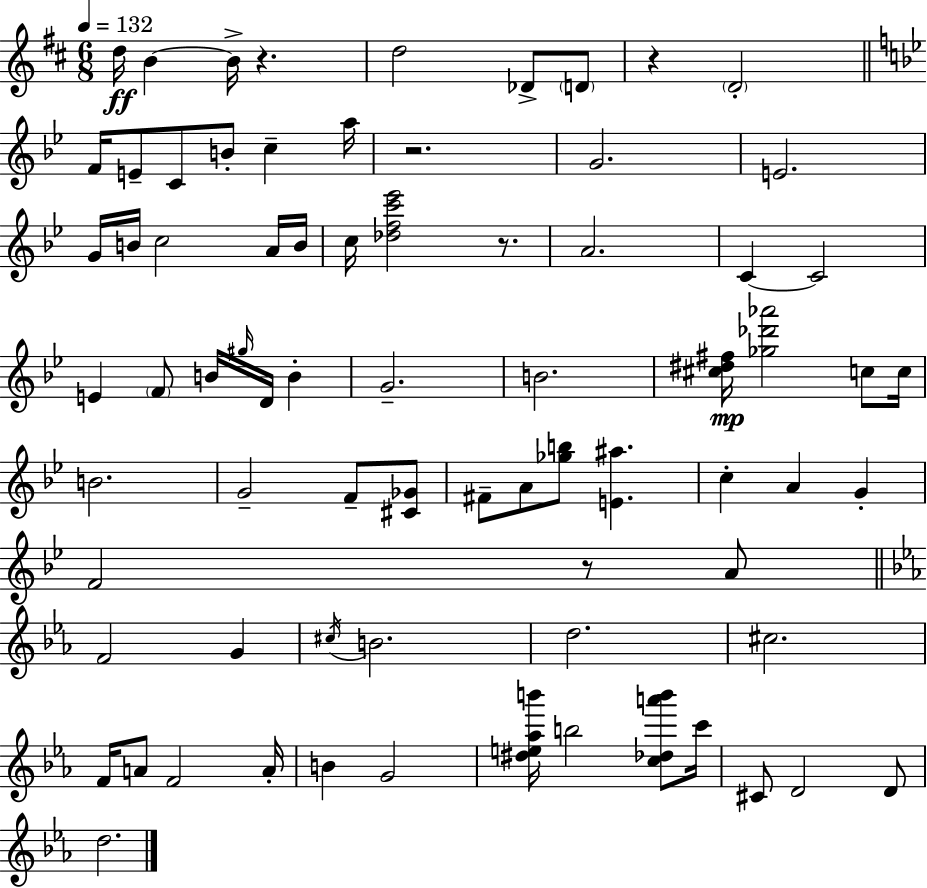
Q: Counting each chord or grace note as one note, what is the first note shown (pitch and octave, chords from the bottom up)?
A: D5